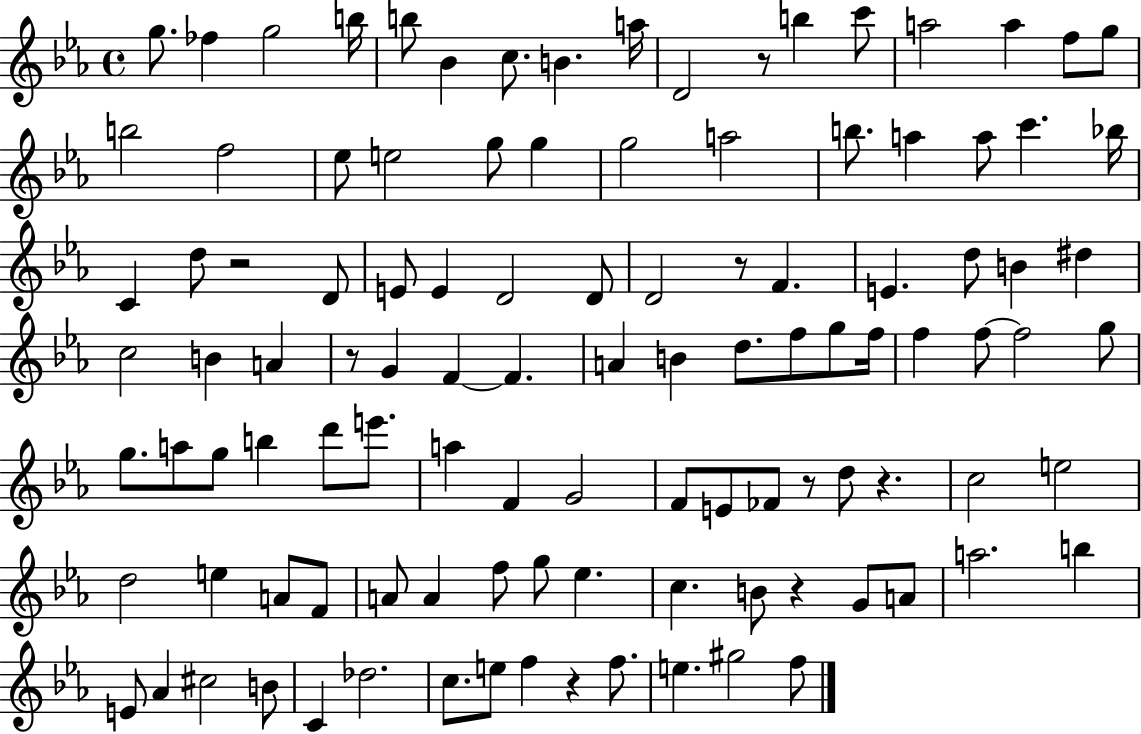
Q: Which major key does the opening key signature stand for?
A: Eb major